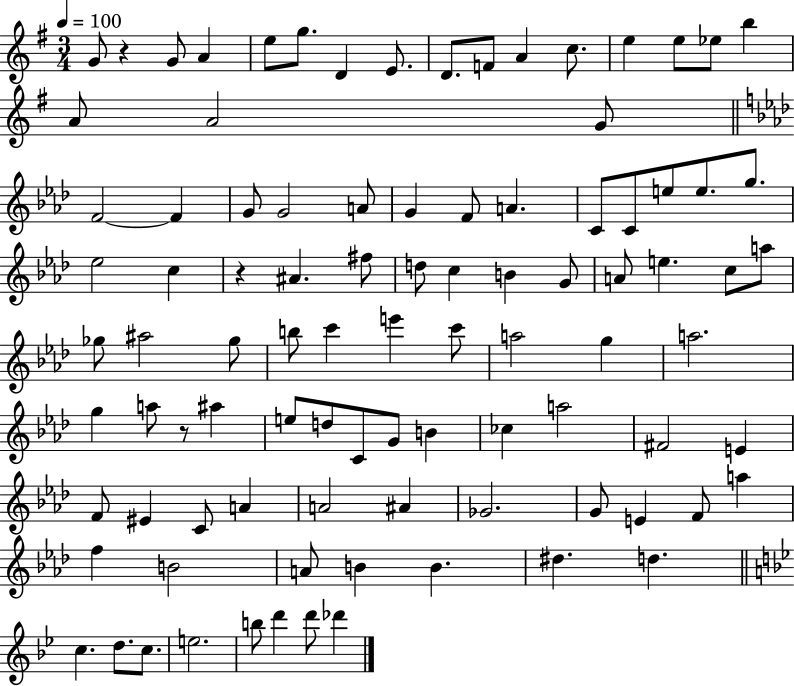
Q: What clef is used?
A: treble